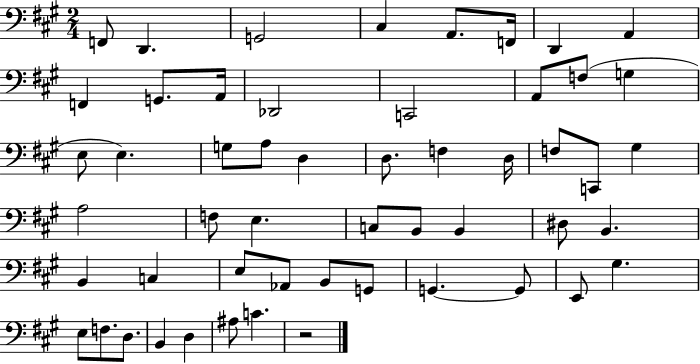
F2/e D2/q. G2/h C#3/q A2/e. F2/s D2/q A2/q F2/q G2/e. A2/s Db2/h C2/h A2/e F3/e G3/q E3/e E3/q. G3/e A3/e D3/q D3/e. F3/q D3/s F3/e C2/e G#3/q A3/h F3/e E3/q. C3/e B2/e B2/q D#3/e B2/q. B2/q C3/q E3/e Ab2/e B2/e G2/e G2/q. G2/e E2/e G#3/q. E3/e F3/e. D3/e. B2/q D3/q A#3/e C4/q. R/h